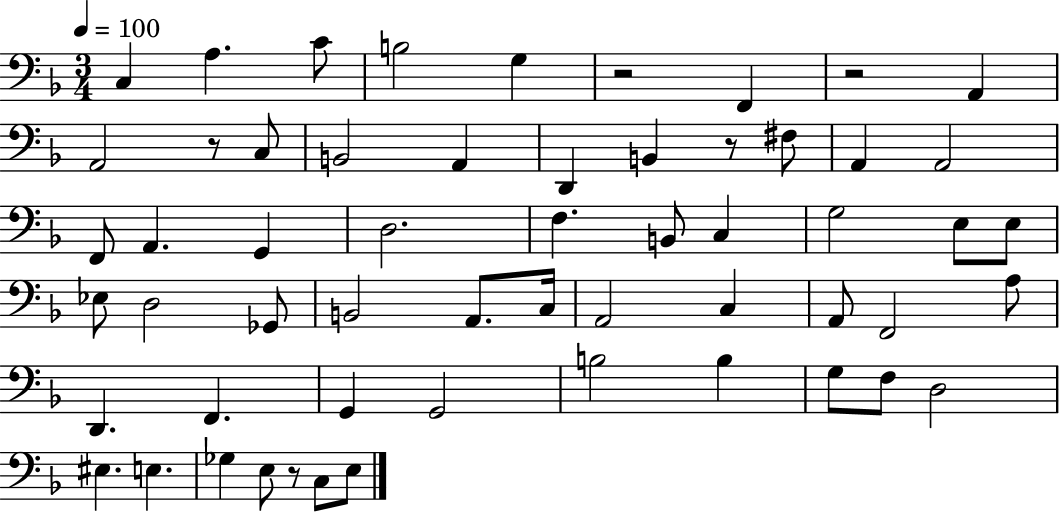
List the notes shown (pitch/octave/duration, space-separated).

C3/q A3/q. C4/e B3/h G3/q R/h F2/q R/h A2/q A2/h R/e C3/e B2/h A2/q D2/q B2/q R/e F#3/e A2/q A2/h F2/e A2/q. G2/q D3/h. F3/q. B2/e C3/q G3/h E3/e E3/e Eb3/e D3/h Gb2/e B2/h A2/e. C3/s A2/h C3/q A2/e F2/h A3/e D2/q. F2/q. G2/q G2/h B3/h B3/q G3/e F3/e D3/h E#3/q. E3/q. Gb3/q E3/e R/e C3/e E3/e